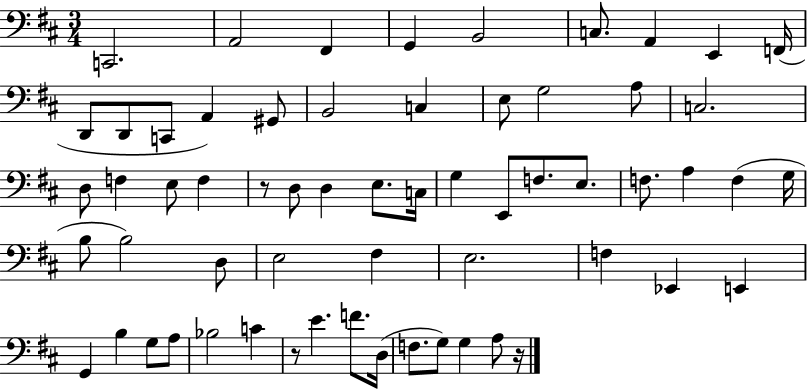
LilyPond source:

{
  \clef bass
  \numericTimeSignature
  \time 3/4
  \key d \major
  c,2. | a,2 fis,4 | g,4 b,2 | c8. a,4 e,4 f,16( | \break d,8 d,8 c,8 a,4) gis,8 | b,2 c4 | e8 g2 a8 | c2. | \break d8 f4 e8 f4 | r8 d8 d4 e8. c16 | g4 e,8 f8. e8. | f8. a4 f4( g16 | \break b8 b2) d8 | e2 fis4 | e2. | f4 ees,4 e,4 | \break g,4 b4 g8 a8 | bes2 c'4 | r8 e'4. f'8. d16( | f8. g8) g4 a8 r16 | \break \bar "|."
}